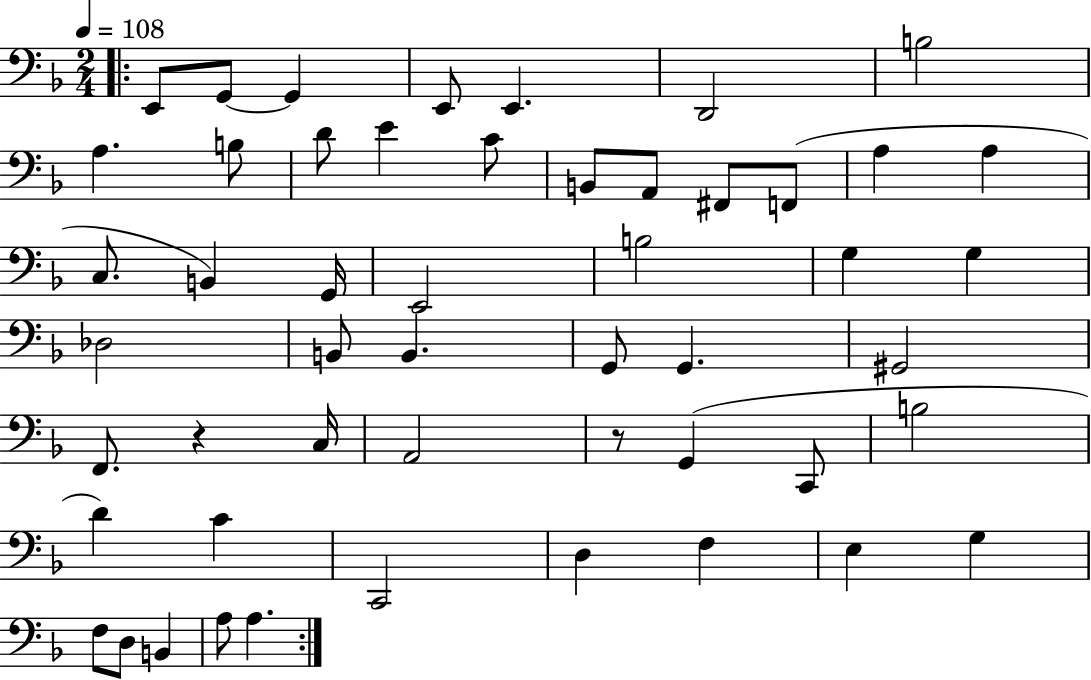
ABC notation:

X:1
T:
M:2/4
L:1/8
Q:1/4=108
K:F clef=bass
|: E,, G,,- G,,2 | E,, E,,3 | D,,4 | =B,4 |
A,3 =B, | D E2 C | =B,, A,, ^F,, (=F,, | A,2 A,2 |
C,3/2 =B,,2) G,,/2 | E,,4 | =B,4 | G,2 G,2 |
_D,4 | =B,, =B,,3 | G,, G,,3 | ^G,,4 |
F,,3/2 z2 C,/2 | A,,4 | z (G,,2 C,, | =B,4 |
D2) C2 | C,,4 | D,2 F,2 | E,2 G,2 |
F, D, =B,,2 | A, A,3 :|